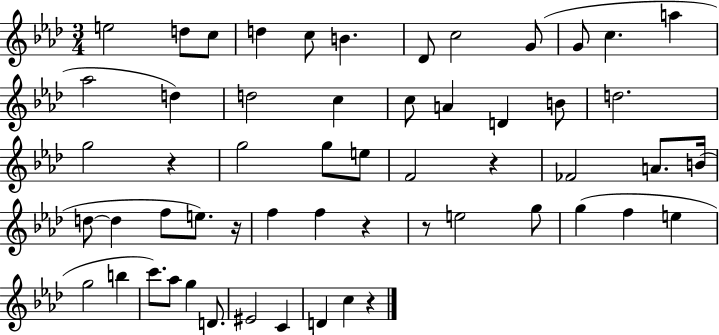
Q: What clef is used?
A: treble